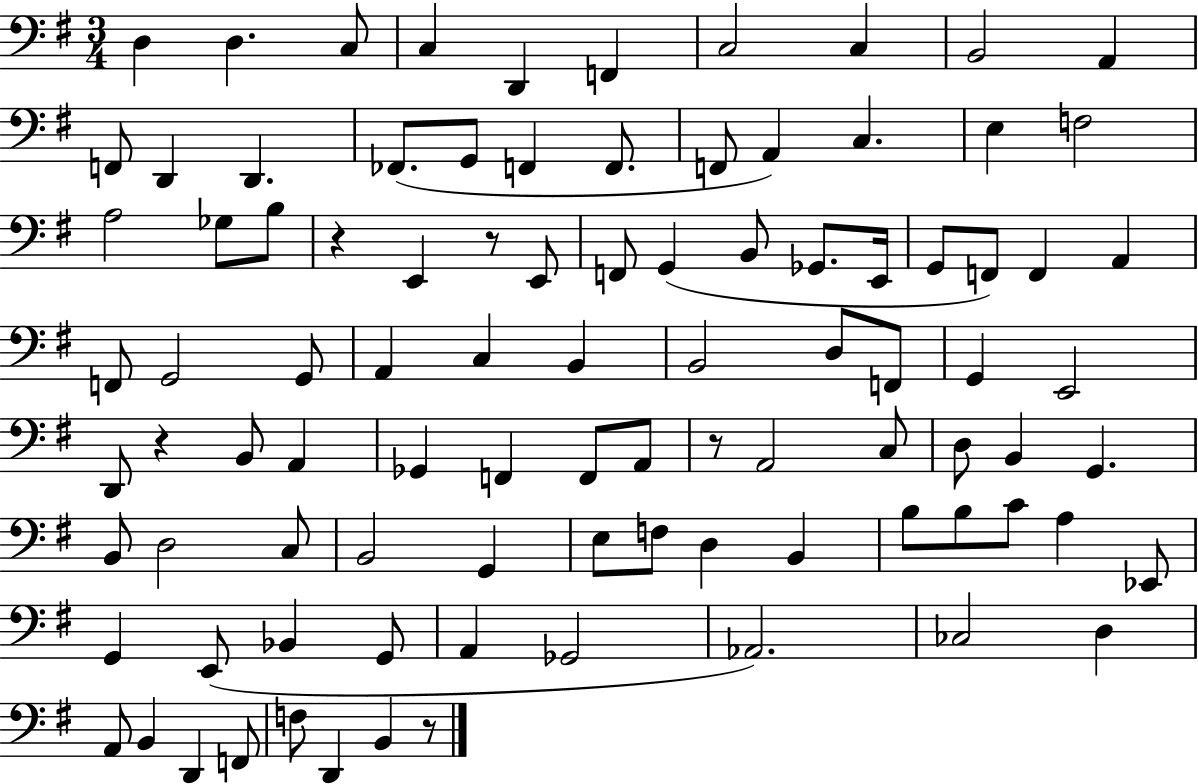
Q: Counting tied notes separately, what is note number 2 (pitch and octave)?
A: D3